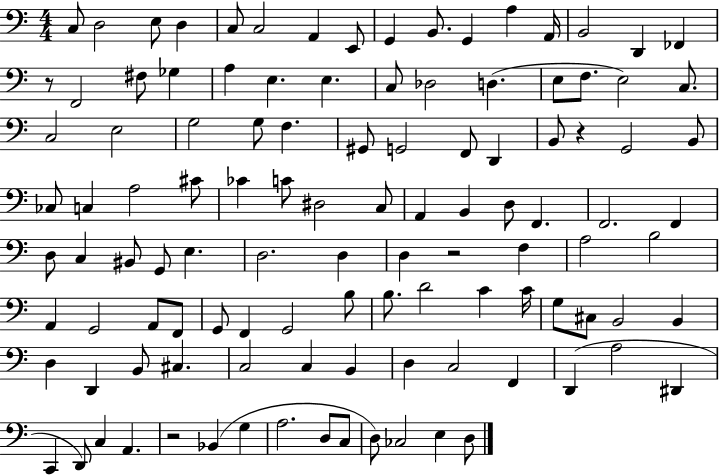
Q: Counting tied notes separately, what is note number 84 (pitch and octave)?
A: D2